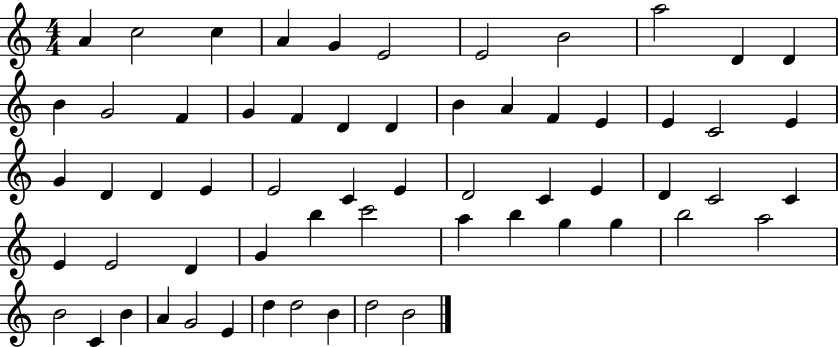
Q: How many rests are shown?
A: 0